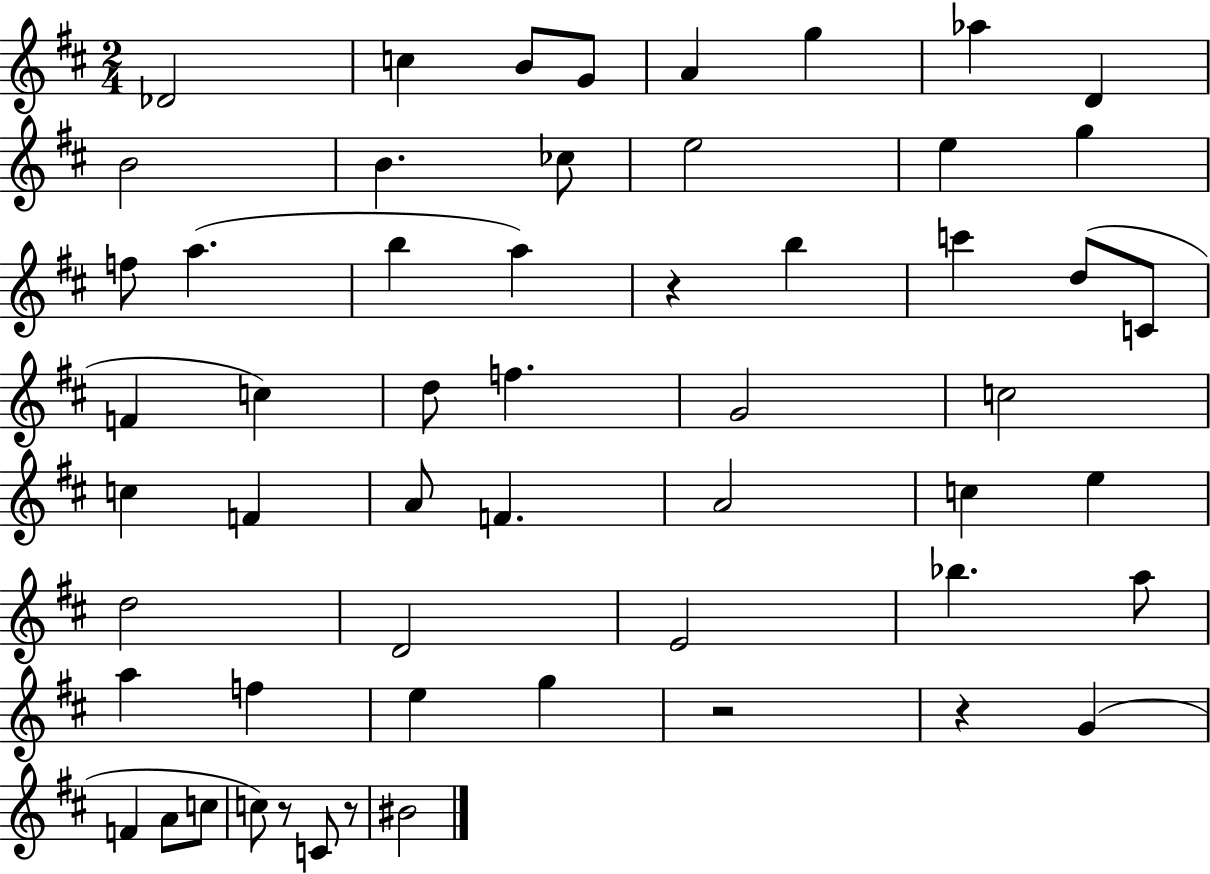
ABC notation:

X:1
T:
M:2/4
L:1/8
K:D
_D4 | =c2 B G | A2 g2 | _a2 D2 |
B4 | B3 _c | e4 | e2 g2 |
=f (a3 | b2 a2) | z2 b2 | =c'2 (d =C |
=F2 =c2) | d =f3 | G4 | =c4 |
=c2 =F2 | A =F3 | A4 | =c2 e2 |
d4 | D4 | E4 | _b3 a |
a2 =f2 | e2 g2 | z4 | z2 (G2 |
=F2 A =c | =c) z =C z | ^B4 |]